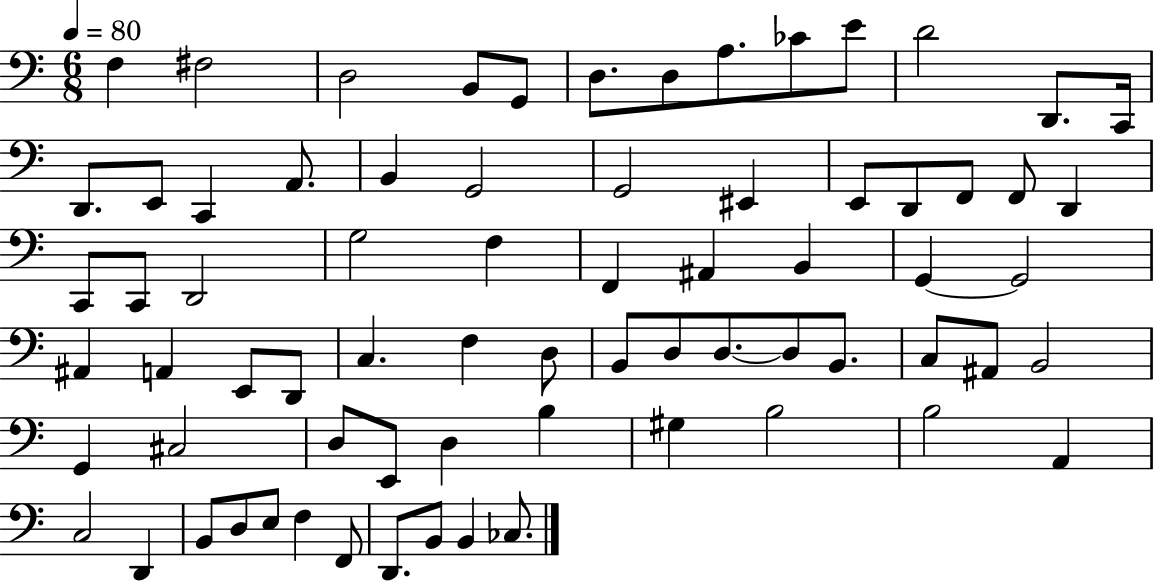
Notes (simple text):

F3/q F#3/h D3/h B2/e G2/e D3/e. D3/e A3/e. Cb4/e E4/e D4/h D2/e. C2/s D2/e. E2/e C2/q A2/e. B2/q G2/h G2/h E#2/q E2/e D2/e F2/e F2/e D2/q C2/e C2/e D2/h G3/h F3/q F2/q A#2/q B2/q G2/q G2/h A#2/q A2/q E2/e D2/e C3/q. F3/q D3/e B2/e D3/e D3/e. D3/e B2/e. C3/e A#2/e B2/h G2/q C#3/h D3/e E2/e D3/q B3/q G#3/q B3/h B3/h A2/q C3/h D2/q B2/e D3/e E3/e F3/q F2/e D2/e. B2/e B2/q Cb3/e.